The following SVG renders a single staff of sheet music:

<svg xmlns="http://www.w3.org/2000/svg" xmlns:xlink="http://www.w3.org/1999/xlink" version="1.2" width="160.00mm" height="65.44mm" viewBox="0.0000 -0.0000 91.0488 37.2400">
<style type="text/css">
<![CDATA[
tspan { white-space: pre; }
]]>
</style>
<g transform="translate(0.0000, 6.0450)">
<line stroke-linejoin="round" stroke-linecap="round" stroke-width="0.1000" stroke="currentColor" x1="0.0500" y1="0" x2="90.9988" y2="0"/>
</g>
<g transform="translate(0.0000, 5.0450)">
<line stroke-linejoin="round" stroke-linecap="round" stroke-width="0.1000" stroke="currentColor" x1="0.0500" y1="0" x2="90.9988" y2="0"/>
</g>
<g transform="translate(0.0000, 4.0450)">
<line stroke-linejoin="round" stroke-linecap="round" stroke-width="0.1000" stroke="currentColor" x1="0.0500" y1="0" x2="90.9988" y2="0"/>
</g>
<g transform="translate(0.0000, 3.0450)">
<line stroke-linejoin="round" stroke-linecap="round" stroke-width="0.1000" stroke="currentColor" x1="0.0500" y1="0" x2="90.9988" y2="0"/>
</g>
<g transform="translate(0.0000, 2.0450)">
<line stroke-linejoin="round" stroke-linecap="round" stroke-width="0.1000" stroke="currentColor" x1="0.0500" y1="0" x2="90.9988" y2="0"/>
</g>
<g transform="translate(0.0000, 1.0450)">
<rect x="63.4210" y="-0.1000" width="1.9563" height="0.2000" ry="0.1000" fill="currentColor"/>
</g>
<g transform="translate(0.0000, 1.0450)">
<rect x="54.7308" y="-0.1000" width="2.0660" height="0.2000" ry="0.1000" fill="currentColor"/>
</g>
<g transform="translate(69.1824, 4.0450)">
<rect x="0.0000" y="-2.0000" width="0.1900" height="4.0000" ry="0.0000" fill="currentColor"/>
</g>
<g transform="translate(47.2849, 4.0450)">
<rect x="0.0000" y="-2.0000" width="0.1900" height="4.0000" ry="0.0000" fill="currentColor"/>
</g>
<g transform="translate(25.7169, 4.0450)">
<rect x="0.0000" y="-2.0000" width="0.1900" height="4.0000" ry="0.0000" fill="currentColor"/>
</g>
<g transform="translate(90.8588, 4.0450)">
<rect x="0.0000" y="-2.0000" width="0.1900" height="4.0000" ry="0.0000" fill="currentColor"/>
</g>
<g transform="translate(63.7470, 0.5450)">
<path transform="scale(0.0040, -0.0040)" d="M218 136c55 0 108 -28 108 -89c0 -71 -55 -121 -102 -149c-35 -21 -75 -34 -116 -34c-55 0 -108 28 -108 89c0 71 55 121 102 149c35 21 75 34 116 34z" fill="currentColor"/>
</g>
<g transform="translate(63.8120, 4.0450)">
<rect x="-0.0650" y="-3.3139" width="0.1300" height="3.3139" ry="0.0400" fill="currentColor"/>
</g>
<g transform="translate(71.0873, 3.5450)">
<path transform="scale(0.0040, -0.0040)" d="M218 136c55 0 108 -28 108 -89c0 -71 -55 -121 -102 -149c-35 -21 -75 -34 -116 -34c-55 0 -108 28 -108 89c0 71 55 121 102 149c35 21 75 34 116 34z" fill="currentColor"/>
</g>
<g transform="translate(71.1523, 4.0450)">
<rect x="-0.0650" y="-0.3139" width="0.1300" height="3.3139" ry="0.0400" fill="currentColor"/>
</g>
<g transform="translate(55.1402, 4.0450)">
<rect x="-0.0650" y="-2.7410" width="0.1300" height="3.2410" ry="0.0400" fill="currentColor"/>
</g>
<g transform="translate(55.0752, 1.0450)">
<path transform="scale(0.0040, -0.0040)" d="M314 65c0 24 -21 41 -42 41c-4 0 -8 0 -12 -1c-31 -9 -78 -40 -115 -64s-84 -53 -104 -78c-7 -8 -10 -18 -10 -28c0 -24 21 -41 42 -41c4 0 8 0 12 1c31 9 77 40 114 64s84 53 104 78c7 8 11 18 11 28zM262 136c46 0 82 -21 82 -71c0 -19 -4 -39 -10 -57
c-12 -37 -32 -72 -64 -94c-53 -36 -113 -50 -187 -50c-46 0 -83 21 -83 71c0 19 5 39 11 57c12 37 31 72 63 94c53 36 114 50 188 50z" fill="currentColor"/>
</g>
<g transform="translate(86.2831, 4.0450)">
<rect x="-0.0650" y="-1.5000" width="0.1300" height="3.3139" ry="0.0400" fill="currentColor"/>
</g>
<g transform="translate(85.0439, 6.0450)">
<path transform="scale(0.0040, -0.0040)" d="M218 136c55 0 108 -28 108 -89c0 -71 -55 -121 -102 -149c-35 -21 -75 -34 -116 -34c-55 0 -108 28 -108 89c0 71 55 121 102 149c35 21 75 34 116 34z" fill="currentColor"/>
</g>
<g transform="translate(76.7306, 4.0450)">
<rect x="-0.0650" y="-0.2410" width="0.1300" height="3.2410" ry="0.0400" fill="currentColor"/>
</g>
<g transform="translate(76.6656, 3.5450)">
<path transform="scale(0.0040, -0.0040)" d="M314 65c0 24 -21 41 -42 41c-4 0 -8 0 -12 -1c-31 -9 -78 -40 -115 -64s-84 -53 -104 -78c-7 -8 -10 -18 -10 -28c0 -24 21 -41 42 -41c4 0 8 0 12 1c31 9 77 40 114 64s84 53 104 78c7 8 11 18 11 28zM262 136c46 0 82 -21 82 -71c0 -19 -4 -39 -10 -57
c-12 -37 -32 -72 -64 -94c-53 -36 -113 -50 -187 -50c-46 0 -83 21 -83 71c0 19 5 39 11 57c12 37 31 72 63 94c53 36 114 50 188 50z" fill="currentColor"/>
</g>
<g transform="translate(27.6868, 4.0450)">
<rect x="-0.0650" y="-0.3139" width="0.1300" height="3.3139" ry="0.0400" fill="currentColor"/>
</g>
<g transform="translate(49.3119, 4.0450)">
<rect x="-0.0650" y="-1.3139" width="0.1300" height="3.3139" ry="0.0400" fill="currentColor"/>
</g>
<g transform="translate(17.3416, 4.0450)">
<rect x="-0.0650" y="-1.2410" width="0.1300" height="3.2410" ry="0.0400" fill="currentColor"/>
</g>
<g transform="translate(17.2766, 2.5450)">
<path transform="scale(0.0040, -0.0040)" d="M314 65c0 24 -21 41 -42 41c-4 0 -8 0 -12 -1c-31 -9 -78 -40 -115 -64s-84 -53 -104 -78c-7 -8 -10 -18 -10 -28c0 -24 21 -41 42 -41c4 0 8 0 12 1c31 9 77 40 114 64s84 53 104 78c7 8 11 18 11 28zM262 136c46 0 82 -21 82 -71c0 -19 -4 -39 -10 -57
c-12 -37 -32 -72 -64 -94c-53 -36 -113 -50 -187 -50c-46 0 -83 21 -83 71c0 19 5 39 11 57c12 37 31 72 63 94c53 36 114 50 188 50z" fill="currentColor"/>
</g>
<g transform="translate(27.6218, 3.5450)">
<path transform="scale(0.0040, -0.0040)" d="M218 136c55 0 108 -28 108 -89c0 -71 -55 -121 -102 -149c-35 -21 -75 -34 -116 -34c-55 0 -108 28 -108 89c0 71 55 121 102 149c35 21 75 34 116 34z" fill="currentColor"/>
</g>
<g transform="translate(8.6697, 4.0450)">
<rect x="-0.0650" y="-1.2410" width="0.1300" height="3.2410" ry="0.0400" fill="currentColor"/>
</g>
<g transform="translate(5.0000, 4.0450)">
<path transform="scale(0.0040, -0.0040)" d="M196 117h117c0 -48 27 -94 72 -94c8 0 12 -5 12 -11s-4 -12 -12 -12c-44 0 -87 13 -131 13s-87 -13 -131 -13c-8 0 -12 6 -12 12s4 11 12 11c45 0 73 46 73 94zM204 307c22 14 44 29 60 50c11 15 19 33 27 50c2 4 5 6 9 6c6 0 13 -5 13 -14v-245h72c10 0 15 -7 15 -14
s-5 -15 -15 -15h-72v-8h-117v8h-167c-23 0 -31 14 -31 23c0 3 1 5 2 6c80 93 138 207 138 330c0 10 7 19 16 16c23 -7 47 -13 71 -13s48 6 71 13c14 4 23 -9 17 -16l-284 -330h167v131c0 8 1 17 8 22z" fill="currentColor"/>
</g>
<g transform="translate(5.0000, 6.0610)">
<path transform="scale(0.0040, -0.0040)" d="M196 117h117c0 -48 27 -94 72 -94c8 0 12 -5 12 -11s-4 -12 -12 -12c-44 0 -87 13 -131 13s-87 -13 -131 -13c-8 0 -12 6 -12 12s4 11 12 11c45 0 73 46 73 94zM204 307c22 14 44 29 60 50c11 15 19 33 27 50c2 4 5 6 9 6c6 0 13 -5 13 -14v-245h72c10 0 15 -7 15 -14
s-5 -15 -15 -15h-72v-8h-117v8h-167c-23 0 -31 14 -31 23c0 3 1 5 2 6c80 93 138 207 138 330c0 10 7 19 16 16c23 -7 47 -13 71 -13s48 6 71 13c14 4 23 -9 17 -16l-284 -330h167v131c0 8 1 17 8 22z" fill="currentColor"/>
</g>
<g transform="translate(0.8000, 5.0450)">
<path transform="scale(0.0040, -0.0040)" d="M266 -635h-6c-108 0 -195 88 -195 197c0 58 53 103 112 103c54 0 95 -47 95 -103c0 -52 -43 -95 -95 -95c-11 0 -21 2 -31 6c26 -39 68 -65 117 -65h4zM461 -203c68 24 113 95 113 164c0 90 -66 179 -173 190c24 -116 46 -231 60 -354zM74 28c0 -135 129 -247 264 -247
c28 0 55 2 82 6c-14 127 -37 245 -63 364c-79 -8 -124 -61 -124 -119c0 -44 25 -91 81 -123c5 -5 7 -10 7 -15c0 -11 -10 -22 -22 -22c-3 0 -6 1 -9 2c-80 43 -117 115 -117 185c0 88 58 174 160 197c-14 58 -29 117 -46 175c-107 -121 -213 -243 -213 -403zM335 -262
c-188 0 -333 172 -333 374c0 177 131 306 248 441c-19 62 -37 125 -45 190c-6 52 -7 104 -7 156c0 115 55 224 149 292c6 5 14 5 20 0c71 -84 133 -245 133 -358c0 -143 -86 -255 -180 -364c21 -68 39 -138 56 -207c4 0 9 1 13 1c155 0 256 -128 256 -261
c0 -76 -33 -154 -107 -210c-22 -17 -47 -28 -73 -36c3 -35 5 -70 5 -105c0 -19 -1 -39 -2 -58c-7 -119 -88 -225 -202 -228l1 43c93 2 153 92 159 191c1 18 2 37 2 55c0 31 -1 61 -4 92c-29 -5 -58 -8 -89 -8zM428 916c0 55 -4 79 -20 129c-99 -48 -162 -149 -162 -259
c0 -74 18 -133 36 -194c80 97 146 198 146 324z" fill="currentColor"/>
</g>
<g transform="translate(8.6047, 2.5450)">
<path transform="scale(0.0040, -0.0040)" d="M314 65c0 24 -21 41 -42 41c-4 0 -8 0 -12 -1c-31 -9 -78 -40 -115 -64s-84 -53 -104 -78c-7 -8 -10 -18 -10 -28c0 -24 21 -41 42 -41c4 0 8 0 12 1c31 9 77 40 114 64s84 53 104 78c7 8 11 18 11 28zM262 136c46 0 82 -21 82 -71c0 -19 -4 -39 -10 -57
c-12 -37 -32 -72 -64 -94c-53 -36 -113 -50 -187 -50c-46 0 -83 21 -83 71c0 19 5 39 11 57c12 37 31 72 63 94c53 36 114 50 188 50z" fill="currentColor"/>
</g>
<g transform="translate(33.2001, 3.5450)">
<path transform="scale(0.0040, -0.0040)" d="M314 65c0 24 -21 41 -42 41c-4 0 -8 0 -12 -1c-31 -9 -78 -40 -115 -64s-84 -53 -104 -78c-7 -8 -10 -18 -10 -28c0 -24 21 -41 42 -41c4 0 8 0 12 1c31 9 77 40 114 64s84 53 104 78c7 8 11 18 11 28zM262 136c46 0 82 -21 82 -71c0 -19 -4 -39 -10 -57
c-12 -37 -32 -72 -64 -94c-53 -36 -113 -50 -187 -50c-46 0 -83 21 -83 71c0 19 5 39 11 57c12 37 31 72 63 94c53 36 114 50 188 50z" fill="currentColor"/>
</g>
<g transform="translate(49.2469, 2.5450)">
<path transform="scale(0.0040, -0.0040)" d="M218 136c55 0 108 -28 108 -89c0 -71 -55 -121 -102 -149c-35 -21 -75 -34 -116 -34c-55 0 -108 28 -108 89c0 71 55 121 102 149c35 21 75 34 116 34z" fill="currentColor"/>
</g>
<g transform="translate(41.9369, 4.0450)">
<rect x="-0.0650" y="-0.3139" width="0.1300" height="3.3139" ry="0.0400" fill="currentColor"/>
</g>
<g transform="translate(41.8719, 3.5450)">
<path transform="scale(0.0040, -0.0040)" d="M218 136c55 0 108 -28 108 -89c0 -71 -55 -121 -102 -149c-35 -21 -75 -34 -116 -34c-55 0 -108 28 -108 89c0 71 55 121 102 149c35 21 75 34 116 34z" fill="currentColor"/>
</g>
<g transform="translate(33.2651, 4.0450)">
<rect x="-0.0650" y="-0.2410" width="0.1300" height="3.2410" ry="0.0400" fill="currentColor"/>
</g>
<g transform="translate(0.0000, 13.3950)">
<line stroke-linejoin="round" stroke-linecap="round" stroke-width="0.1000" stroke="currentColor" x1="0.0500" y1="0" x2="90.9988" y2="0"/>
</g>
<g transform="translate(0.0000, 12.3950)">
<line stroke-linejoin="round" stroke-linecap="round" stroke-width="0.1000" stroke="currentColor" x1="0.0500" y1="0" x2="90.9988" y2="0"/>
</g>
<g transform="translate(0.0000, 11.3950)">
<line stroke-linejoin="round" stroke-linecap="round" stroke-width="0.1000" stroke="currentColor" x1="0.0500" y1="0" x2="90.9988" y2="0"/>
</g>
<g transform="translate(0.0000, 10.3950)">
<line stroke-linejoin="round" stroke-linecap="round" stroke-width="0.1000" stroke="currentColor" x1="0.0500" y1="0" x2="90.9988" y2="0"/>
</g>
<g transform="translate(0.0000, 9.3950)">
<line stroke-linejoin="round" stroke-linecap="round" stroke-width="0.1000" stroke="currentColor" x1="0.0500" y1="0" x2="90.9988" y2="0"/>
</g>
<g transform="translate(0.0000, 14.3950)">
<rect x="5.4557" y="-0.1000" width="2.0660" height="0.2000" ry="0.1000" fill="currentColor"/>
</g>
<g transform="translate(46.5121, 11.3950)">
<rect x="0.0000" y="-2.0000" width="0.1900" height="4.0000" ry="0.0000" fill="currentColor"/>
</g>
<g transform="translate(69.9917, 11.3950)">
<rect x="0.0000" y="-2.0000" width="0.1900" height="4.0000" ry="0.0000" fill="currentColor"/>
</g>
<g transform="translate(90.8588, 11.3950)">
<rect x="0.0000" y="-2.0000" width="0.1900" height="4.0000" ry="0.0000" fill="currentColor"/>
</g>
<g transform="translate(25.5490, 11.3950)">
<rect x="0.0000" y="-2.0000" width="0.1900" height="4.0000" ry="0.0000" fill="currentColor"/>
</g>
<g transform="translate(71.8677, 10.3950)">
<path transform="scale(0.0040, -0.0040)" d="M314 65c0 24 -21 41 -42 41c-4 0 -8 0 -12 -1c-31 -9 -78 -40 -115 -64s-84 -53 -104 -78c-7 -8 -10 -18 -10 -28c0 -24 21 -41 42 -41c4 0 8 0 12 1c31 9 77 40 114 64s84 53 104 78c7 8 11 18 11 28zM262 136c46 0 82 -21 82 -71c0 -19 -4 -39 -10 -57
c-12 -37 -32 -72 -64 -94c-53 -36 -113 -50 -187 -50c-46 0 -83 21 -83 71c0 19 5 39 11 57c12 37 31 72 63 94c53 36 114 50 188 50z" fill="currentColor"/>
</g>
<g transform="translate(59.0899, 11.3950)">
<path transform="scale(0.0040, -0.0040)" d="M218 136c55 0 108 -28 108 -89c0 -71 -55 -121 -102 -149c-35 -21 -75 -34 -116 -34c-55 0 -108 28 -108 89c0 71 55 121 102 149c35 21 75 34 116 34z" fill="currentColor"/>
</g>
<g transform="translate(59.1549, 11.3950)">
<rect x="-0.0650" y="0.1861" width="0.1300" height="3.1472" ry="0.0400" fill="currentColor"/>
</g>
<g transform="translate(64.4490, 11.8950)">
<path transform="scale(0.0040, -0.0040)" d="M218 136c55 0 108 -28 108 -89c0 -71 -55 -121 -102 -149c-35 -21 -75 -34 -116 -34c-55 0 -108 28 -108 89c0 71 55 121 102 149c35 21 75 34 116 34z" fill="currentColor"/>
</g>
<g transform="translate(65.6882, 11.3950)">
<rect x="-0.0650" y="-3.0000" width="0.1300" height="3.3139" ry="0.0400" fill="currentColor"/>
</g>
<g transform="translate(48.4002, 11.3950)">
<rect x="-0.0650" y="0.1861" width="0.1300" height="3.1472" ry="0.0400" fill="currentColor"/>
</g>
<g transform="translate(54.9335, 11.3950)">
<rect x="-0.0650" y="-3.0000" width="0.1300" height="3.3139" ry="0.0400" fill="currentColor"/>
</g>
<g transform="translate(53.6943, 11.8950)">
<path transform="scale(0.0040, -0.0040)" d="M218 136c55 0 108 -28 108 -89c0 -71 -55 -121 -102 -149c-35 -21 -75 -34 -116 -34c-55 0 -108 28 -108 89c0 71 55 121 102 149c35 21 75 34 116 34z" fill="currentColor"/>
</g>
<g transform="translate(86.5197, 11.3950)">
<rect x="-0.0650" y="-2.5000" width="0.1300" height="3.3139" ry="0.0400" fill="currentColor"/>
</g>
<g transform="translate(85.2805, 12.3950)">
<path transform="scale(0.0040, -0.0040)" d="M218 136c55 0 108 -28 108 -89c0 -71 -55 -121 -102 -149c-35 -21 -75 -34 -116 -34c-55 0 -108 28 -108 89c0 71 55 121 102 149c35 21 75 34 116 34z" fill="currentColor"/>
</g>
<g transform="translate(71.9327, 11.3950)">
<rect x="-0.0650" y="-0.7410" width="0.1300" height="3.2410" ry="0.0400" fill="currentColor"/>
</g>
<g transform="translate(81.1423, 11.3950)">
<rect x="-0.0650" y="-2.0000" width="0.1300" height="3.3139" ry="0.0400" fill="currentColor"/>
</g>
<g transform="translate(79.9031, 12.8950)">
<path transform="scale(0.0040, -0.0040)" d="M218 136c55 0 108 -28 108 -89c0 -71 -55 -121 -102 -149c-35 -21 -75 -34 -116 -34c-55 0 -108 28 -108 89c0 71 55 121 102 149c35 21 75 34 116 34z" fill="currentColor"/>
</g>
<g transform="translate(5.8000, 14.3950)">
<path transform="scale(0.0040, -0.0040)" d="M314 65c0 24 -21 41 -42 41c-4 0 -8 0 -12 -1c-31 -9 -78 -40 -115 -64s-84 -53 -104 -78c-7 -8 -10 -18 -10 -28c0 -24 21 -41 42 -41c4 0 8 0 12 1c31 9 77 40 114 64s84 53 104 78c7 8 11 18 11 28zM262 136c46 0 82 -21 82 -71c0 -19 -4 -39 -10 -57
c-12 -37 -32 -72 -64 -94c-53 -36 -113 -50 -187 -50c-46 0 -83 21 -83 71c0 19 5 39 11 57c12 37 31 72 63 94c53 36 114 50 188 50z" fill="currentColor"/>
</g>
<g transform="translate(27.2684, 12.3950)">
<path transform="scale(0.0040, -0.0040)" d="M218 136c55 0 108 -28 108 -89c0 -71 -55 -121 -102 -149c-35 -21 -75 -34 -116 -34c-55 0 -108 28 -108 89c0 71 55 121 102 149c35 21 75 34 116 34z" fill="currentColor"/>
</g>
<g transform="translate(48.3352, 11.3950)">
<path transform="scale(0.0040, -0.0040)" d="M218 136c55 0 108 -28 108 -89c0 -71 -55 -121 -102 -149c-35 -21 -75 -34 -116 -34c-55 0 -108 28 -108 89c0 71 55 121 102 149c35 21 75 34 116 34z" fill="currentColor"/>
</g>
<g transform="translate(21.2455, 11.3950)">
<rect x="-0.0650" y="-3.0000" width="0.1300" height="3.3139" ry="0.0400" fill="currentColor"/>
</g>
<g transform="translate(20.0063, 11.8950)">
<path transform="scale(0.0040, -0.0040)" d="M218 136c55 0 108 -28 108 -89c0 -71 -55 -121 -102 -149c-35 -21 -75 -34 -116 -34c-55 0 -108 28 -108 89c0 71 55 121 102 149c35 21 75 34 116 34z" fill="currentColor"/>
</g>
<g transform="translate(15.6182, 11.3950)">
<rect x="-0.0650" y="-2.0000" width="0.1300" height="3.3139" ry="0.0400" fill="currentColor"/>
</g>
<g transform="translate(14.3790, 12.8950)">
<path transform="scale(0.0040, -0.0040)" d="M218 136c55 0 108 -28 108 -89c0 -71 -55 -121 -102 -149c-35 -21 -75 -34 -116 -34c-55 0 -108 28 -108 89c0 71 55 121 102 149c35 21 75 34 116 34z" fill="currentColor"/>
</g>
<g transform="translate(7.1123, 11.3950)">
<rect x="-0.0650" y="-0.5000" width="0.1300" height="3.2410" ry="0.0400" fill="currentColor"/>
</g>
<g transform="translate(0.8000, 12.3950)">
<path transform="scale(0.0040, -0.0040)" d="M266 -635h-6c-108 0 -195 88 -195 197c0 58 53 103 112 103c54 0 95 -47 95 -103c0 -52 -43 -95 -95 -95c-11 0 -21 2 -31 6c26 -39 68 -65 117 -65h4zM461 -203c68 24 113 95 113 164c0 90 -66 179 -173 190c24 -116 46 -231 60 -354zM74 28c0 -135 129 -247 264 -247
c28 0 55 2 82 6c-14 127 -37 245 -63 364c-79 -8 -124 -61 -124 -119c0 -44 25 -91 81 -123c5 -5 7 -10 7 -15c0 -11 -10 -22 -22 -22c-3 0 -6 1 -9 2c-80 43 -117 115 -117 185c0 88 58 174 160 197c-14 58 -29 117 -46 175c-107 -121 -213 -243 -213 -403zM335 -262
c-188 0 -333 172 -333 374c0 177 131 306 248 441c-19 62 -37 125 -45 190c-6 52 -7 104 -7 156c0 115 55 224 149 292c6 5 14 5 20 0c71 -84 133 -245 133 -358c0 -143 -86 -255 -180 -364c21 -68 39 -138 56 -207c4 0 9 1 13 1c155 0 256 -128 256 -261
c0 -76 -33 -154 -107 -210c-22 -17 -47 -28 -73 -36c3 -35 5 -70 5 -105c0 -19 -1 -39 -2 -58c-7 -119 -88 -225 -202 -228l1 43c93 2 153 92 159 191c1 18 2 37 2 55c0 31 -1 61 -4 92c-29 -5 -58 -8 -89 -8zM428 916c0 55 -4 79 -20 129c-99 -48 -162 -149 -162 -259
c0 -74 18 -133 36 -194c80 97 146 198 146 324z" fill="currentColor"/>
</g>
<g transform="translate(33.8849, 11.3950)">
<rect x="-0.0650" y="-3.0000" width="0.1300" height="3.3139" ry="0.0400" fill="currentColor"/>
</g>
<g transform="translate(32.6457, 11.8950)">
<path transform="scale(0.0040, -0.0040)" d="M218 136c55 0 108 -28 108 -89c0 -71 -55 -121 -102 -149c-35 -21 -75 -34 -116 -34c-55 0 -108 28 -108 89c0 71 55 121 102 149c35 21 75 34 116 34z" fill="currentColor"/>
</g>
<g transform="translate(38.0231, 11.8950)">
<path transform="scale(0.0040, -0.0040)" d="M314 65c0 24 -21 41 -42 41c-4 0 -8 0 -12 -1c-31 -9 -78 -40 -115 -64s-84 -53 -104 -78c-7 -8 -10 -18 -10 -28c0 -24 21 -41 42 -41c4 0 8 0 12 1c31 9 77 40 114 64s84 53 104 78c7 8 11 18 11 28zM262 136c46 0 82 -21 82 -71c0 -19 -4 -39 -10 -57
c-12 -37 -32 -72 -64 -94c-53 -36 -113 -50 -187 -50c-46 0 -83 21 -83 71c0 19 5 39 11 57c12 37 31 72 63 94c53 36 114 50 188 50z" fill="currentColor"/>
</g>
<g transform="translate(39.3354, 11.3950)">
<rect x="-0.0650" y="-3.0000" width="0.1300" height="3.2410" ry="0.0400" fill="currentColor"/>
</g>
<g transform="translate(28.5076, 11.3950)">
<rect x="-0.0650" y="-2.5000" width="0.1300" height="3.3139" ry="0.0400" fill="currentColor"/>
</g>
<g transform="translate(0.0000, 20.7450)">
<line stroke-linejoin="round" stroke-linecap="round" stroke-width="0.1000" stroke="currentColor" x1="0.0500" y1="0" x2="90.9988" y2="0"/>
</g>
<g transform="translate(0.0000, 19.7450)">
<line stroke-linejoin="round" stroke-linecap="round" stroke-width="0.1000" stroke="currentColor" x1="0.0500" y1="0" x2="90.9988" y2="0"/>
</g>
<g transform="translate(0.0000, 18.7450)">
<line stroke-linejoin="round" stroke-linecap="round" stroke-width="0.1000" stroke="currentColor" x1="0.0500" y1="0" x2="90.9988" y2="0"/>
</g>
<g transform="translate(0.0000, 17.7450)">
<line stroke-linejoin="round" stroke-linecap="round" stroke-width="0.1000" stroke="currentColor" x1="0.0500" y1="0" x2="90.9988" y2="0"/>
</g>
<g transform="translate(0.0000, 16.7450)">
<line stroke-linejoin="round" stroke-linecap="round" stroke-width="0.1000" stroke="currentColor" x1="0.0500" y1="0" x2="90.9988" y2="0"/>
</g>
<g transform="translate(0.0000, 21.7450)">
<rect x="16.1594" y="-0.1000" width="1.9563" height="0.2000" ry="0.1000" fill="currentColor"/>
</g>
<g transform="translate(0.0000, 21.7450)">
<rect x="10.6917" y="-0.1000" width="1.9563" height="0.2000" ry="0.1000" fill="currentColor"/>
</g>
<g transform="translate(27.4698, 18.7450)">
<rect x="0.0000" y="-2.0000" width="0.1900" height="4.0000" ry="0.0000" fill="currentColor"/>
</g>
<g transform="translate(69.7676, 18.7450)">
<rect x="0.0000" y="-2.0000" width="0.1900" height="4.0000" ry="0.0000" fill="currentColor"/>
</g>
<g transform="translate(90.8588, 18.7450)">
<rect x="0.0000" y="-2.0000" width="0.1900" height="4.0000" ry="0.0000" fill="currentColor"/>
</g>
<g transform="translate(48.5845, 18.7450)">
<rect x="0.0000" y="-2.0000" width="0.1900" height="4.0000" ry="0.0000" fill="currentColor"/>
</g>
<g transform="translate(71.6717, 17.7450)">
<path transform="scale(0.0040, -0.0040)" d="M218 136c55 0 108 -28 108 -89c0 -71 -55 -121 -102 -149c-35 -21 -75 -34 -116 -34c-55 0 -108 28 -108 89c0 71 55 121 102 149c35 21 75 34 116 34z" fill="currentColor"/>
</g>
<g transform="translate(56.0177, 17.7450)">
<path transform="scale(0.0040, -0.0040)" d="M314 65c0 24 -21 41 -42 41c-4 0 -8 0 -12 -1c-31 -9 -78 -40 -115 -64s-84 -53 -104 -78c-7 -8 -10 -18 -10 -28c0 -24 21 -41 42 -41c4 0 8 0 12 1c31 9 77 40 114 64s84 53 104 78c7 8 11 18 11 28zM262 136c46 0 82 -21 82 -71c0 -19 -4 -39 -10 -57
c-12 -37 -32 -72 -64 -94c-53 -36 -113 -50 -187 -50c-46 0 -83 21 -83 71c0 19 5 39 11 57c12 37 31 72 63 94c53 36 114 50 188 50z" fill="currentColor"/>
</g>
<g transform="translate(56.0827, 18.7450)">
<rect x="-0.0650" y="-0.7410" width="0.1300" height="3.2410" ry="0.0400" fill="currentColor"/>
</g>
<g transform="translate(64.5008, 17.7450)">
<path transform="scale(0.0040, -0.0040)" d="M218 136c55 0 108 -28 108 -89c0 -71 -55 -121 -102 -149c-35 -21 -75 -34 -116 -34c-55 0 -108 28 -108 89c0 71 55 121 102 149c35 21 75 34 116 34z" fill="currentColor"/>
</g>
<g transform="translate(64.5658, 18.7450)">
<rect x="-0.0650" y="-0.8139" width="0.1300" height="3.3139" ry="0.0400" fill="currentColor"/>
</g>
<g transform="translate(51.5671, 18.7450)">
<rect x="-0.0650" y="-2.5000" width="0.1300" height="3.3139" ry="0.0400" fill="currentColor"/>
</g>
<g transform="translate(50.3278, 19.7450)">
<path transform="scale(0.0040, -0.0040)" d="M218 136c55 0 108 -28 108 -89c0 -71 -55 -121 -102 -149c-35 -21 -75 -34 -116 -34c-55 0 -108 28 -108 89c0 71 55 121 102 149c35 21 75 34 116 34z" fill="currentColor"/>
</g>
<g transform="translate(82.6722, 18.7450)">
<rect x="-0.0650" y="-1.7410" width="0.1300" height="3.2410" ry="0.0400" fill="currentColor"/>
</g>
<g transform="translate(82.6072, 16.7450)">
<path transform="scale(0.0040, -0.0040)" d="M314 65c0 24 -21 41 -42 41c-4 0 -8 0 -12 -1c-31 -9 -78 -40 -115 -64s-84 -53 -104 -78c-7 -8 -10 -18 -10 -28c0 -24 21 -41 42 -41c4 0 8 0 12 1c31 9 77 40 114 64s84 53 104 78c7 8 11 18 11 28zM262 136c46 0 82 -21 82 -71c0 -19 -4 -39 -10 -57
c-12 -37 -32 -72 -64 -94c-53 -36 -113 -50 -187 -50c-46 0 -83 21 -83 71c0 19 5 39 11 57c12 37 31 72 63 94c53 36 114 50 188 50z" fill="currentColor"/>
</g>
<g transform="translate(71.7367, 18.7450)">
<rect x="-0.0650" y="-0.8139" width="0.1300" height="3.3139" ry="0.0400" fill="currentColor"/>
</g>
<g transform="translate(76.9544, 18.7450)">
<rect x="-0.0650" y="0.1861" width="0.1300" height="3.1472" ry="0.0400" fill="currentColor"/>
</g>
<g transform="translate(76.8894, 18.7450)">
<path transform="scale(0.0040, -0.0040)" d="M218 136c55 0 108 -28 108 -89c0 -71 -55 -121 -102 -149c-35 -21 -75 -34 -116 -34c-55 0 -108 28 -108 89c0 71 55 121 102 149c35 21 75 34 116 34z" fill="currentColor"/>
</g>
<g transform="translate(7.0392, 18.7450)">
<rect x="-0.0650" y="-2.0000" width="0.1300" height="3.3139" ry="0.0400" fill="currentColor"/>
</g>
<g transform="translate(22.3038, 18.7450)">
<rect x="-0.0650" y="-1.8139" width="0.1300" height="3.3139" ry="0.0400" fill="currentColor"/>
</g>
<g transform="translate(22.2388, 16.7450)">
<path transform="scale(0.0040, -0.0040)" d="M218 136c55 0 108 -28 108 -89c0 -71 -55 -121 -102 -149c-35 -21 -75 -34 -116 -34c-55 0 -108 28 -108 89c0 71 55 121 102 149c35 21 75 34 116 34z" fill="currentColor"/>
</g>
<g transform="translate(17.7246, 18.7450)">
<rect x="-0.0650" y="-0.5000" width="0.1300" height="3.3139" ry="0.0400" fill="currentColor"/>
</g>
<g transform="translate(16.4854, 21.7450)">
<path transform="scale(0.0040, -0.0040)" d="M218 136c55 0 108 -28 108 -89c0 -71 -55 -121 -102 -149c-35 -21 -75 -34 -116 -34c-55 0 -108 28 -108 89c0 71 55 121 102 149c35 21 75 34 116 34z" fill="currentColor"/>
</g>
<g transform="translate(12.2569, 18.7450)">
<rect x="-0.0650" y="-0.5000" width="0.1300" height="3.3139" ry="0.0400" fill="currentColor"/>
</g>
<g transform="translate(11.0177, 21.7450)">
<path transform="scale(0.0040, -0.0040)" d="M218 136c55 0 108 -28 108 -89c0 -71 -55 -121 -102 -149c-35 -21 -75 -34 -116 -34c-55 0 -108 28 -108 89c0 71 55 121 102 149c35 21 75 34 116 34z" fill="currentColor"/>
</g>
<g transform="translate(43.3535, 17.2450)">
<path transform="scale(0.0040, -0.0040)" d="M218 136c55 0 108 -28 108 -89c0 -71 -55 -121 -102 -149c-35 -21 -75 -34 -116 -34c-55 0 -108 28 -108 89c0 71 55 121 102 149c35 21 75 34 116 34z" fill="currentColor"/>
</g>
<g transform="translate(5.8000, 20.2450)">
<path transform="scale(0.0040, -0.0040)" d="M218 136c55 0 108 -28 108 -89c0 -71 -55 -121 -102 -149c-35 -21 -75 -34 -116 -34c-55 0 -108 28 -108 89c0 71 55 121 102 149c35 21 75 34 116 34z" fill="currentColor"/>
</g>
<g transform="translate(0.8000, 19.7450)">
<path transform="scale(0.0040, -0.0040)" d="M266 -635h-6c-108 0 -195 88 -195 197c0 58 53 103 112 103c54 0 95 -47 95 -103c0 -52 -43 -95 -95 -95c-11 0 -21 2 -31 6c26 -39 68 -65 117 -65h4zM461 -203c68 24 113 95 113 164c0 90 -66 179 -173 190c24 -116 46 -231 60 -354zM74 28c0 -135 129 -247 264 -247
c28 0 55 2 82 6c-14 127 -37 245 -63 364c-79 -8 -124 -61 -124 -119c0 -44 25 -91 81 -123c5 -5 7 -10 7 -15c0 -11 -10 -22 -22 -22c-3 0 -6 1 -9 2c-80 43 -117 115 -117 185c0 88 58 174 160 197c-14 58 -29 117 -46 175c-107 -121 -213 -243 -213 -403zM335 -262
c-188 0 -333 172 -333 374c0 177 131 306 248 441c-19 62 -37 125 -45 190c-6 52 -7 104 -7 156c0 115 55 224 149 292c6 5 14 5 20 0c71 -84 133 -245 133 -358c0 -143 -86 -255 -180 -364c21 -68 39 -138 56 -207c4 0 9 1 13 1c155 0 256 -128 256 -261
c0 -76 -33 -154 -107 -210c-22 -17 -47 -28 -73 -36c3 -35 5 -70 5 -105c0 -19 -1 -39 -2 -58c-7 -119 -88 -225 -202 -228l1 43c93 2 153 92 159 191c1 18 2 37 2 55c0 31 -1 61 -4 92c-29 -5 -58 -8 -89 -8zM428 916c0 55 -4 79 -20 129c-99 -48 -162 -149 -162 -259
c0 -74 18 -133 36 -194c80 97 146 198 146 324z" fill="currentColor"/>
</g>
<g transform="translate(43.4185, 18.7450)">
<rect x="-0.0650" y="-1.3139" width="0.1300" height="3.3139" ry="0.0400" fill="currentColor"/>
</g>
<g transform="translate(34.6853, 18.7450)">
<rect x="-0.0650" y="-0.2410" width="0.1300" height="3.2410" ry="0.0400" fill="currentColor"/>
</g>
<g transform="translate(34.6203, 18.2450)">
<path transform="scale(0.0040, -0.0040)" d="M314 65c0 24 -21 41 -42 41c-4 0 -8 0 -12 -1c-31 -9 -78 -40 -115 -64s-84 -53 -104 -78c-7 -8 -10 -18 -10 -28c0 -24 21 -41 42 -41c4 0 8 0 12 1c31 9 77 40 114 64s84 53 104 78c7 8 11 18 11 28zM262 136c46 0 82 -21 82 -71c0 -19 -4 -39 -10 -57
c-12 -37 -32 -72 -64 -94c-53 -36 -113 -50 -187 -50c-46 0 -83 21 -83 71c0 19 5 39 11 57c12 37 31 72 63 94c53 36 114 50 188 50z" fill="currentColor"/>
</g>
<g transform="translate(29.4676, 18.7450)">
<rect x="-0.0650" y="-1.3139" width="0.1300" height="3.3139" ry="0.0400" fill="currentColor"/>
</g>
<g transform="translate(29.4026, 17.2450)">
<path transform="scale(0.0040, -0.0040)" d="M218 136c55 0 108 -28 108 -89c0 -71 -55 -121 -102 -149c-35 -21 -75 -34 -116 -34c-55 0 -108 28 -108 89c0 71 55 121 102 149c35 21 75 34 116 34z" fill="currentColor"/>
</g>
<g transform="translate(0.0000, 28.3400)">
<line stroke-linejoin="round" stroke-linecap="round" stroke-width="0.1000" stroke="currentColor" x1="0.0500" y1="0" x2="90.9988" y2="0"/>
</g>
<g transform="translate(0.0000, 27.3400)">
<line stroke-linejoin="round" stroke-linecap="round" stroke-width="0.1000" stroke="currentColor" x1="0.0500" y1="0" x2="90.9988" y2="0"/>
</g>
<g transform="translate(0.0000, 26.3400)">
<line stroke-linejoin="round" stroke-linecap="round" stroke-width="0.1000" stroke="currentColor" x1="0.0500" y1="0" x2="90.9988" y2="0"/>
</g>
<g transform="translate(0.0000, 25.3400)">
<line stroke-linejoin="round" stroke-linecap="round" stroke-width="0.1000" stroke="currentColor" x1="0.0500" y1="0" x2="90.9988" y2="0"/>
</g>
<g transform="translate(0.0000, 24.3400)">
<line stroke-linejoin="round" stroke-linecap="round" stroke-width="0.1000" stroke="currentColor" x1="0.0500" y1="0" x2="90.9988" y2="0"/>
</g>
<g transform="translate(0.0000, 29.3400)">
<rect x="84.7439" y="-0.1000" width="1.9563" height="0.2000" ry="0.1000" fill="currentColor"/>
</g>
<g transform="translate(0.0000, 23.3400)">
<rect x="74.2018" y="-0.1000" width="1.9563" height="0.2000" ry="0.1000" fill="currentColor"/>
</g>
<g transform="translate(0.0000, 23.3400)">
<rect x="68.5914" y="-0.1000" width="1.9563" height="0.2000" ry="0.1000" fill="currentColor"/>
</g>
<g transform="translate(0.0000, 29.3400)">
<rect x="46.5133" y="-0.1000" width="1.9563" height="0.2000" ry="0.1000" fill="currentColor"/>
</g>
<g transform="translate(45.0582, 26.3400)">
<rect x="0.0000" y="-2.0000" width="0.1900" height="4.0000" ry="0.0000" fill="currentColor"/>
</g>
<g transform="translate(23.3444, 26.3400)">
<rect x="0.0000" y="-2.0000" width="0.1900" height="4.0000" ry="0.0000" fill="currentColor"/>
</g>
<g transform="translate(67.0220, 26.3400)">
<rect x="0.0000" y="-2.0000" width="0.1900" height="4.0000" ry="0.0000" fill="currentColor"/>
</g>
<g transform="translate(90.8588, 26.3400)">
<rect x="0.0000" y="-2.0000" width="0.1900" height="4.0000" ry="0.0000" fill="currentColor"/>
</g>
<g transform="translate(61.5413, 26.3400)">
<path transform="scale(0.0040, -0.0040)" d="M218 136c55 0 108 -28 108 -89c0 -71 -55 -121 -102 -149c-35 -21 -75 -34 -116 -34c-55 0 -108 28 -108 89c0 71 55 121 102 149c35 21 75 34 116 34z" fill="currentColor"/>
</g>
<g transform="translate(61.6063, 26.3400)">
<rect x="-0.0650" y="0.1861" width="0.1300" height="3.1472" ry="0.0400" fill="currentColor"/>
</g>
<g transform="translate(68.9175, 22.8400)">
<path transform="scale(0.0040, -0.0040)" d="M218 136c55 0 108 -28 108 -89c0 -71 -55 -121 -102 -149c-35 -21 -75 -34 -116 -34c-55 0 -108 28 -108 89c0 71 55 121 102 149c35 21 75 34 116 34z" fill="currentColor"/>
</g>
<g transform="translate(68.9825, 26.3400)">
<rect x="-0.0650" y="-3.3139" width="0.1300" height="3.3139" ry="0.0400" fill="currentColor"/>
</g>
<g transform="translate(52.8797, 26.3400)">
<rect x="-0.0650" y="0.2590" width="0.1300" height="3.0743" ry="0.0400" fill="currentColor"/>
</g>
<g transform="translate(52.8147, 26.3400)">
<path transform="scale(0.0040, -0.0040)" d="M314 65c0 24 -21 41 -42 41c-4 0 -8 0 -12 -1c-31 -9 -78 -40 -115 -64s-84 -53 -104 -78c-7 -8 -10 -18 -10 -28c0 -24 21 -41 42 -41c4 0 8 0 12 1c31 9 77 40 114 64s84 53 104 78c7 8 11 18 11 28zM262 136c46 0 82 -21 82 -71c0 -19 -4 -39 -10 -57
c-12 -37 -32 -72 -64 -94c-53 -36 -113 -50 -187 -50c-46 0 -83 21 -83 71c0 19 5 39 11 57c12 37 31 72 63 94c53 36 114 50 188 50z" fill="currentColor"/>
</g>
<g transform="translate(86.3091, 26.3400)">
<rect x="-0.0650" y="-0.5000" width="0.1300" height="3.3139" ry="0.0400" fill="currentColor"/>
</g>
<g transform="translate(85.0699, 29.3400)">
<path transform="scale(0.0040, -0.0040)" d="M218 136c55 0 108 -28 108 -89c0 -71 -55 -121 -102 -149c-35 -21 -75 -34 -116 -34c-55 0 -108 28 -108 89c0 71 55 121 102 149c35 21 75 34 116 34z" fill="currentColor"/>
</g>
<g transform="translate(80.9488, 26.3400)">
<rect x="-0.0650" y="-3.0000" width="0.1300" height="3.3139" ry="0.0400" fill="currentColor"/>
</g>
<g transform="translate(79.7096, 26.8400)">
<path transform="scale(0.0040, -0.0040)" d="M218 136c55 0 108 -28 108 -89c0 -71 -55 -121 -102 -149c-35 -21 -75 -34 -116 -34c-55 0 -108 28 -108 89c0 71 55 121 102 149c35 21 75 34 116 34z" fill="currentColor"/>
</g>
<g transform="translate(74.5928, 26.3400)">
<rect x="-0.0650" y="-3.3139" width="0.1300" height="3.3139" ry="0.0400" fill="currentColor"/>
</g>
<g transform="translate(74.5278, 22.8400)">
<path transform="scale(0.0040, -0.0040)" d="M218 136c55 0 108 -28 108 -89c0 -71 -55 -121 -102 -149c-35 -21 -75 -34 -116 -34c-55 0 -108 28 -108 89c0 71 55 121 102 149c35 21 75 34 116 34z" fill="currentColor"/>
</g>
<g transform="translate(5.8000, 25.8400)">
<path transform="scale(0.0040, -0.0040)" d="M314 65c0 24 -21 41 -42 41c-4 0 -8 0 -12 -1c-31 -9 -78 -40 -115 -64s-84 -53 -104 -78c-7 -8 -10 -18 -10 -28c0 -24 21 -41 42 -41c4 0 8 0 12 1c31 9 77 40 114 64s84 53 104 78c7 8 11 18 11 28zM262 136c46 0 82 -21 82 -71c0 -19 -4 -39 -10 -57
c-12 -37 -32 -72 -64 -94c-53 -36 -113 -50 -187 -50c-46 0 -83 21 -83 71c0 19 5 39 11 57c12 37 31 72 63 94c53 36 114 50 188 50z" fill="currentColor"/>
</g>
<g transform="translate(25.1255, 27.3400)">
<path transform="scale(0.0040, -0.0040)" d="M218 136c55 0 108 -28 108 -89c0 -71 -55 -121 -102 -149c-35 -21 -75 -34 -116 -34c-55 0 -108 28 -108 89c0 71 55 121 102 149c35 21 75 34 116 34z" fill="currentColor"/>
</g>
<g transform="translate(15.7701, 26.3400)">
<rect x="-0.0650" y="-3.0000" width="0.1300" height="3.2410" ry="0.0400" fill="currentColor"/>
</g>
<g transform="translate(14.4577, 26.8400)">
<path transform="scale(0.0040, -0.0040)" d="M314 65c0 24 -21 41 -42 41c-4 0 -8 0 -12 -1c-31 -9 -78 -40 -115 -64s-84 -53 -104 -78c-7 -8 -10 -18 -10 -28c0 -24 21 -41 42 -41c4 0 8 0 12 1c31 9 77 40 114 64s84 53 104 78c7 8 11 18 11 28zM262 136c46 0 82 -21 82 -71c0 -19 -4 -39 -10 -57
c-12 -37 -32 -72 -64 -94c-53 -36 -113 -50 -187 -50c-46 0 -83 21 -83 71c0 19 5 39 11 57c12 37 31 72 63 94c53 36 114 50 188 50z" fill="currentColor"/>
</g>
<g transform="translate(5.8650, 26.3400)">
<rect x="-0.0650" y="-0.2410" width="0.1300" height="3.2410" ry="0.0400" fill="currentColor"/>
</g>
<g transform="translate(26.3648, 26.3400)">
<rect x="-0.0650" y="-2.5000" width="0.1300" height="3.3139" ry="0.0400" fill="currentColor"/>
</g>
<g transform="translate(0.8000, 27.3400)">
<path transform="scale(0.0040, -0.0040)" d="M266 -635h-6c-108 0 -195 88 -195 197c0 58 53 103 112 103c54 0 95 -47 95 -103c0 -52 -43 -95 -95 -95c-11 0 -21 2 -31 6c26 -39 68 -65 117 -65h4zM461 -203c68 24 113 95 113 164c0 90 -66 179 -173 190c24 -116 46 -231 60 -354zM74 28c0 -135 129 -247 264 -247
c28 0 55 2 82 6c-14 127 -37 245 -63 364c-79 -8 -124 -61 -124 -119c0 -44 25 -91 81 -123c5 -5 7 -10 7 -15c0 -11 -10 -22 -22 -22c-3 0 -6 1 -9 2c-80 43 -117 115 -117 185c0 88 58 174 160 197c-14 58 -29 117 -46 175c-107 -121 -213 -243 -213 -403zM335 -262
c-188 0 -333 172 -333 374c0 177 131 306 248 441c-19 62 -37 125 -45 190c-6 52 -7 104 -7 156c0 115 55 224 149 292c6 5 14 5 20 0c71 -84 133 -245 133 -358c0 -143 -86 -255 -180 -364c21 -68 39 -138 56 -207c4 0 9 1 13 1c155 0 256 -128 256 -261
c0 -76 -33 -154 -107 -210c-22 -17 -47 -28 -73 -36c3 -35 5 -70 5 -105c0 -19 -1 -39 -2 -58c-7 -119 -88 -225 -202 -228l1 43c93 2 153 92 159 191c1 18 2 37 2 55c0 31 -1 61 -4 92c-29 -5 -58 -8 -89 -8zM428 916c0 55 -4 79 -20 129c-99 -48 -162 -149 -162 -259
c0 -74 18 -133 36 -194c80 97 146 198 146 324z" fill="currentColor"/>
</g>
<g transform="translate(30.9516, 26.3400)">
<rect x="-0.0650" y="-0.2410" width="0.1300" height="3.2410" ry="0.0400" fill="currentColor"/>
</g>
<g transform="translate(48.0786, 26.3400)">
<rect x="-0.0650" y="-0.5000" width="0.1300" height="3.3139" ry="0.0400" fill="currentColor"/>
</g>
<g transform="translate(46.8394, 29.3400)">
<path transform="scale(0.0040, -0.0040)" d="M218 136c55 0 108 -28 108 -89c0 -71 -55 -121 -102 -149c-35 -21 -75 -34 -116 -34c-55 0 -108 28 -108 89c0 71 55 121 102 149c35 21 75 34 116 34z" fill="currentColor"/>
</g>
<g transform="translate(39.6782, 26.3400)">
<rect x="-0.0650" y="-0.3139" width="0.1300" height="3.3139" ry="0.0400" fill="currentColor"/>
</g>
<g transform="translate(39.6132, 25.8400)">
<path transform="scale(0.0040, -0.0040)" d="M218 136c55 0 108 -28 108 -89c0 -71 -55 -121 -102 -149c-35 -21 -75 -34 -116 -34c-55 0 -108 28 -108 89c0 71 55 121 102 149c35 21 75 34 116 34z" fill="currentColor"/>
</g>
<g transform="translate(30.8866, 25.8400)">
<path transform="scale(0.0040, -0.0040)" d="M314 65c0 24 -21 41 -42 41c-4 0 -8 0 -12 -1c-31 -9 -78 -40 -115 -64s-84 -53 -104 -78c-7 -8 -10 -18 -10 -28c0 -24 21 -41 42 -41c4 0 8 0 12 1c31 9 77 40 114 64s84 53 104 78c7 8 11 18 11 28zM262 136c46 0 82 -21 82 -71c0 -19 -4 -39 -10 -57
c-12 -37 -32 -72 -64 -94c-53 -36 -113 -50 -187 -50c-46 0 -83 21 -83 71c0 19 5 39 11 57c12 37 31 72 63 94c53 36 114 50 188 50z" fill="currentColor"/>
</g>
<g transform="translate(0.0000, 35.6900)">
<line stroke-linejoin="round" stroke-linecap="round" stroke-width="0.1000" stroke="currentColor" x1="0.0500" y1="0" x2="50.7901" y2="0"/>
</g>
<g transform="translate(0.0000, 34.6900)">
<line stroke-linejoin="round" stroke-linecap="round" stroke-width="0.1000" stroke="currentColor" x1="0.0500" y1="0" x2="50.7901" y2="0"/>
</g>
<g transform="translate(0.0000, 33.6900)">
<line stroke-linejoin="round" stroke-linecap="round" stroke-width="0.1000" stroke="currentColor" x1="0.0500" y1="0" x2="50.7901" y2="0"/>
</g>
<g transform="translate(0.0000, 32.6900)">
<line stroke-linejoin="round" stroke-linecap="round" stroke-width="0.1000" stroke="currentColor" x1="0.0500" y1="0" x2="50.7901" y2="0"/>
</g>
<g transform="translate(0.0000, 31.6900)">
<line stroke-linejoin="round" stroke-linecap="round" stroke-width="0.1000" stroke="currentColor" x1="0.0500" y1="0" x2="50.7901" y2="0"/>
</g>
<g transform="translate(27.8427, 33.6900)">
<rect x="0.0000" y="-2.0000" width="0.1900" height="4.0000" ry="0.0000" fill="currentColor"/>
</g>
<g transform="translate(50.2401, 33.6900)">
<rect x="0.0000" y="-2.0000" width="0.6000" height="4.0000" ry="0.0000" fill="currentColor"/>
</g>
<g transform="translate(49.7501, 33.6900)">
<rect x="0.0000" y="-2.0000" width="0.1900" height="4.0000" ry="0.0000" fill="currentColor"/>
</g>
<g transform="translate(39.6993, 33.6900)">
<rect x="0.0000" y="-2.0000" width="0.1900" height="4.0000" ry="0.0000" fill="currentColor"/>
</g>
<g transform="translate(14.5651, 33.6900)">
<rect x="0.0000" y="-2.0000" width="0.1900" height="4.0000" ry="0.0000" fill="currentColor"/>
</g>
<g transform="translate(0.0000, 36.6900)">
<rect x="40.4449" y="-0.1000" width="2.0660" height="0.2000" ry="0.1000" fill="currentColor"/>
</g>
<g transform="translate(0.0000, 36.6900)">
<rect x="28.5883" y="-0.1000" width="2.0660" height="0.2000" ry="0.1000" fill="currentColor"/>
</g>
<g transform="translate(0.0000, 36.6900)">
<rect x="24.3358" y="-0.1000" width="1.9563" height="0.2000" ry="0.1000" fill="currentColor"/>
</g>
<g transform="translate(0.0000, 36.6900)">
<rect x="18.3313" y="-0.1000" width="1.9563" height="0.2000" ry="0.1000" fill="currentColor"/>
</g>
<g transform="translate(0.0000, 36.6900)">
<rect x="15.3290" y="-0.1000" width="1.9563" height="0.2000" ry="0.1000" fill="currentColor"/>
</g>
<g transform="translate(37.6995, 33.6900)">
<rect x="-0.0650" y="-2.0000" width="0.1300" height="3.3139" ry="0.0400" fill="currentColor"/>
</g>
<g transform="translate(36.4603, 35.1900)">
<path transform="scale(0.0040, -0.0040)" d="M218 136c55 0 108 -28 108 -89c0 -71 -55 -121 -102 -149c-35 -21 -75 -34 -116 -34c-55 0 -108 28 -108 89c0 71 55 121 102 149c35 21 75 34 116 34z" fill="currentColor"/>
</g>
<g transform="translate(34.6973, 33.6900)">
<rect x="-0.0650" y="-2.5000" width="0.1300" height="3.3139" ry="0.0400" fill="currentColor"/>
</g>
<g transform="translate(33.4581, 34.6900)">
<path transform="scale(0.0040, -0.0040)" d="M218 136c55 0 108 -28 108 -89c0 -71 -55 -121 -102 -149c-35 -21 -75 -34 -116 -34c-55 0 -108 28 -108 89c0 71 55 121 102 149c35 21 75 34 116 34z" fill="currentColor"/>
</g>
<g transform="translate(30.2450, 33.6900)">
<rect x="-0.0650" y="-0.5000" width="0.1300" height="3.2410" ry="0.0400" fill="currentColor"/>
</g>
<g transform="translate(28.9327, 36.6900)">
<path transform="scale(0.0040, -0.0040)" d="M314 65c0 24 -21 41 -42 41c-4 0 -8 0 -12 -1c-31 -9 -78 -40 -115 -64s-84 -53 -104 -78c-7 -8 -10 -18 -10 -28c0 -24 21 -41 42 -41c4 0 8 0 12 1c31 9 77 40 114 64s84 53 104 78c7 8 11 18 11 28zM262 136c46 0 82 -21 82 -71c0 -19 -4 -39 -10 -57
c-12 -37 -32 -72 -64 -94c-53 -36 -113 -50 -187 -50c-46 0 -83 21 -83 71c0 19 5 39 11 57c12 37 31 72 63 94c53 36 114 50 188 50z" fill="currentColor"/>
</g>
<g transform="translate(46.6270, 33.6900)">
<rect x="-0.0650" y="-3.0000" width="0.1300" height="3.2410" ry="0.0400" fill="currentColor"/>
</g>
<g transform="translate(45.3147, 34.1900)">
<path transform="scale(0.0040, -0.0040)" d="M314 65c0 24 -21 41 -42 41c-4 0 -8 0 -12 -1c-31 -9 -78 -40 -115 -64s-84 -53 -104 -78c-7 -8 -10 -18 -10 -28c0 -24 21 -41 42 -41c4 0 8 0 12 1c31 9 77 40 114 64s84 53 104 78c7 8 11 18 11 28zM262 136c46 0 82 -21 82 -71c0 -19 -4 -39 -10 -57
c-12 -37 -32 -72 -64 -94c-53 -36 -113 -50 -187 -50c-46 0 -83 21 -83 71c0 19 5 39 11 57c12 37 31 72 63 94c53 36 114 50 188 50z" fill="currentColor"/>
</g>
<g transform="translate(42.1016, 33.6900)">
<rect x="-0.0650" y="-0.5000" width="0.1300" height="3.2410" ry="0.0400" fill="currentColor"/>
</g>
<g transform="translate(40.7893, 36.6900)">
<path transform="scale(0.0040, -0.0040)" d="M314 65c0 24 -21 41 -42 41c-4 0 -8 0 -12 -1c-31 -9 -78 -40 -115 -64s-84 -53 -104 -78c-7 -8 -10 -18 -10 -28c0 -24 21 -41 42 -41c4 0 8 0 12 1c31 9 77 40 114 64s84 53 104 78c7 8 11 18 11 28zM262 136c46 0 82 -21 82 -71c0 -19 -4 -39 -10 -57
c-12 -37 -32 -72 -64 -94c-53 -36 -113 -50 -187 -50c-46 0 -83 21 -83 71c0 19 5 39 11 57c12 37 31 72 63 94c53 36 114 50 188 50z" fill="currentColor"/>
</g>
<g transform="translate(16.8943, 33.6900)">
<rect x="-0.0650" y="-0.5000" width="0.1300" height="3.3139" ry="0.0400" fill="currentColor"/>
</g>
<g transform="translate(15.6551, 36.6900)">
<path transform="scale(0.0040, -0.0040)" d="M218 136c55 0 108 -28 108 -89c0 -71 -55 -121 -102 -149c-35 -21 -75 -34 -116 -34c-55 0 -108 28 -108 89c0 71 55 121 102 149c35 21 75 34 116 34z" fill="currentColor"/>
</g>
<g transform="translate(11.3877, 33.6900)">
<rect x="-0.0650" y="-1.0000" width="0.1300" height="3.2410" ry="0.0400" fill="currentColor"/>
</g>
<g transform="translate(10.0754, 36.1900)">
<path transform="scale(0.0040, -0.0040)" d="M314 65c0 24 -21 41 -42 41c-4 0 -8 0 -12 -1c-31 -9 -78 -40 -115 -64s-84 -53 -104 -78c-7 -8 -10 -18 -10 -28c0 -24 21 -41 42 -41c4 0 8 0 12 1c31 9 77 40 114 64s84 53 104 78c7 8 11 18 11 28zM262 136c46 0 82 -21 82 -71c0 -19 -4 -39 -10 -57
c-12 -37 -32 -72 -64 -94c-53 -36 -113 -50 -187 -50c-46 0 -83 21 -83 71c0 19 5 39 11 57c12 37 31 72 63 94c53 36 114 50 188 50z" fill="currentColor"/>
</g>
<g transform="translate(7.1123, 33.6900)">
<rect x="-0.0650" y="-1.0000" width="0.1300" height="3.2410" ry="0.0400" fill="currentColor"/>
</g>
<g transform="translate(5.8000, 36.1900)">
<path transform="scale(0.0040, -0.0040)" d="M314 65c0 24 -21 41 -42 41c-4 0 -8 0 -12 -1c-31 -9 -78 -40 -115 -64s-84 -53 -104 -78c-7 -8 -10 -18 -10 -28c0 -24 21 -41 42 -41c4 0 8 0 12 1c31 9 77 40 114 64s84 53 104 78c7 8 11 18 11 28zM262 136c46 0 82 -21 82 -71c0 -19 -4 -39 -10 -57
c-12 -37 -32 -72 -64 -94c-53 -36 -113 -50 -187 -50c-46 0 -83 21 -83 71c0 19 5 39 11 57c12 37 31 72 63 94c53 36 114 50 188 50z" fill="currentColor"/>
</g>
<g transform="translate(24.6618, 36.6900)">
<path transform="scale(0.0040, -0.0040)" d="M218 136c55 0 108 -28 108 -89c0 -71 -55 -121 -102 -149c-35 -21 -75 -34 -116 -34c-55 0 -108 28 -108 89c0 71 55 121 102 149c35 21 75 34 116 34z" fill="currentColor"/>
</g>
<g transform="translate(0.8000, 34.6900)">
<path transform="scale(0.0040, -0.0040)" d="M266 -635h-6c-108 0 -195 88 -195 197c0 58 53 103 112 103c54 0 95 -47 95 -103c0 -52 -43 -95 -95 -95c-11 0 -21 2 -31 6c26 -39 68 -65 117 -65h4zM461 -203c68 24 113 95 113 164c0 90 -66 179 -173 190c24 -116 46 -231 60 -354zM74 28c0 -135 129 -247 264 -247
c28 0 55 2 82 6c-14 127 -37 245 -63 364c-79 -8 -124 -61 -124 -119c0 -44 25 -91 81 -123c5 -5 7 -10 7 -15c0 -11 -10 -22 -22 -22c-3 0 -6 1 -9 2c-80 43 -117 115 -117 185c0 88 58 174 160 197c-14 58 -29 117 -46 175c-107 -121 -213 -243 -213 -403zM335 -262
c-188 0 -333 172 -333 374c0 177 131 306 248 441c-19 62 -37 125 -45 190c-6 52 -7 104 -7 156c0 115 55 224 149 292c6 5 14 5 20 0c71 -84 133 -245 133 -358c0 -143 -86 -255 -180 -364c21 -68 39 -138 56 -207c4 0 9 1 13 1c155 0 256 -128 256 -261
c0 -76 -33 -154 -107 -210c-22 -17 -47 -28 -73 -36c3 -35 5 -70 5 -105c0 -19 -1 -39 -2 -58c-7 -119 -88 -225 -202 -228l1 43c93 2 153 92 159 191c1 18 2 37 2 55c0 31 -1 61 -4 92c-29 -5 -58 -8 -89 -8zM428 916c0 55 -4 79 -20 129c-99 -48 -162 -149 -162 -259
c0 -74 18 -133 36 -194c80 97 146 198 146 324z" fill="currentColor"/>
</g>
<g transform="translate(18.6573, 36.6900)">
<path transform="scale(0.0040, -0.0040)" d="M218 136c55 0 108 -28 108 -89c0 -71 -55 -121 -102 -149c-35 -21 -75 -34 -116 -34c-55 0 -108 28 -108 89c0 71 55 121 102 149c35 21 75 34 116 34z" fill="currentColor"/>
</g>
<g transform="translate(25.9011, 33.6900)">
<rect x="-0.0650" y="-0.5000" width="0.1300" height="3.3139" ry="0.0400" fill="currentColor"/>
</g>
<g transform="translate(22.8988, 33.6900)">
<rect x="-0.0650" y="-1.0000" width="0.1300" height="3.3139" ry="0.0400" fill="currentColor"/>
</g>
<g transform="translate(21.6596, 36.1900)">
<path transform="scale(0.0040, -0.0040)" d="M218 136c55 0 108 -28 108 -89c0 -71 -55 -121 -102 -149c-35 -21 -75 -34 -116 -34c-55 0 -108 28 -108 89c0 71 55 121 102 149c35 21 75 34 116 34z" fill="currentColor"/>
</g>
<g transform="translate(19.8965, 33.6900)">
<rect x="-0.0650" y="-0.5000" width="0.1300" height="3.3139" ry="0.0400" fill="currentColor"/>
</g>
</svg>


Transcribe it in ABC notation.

X:1
T:
M:4/4
L:1/8
K:C
e4 e4 | c2 c4 c2 | e2 a4 b2 | c2 c4 E2 |
C4 F2 A2 | G2 A2 A4 | B2 A2 B2 A2 | d4 F2 G2 |
F2 C2 C2 f2 | e2 c4 e2 | G2 d4 d2 | d2 B2 f4 |
c4 A4 | G2 c4 c2 | C2 B4 B2 | b2 b2 A2 C2 |
D4 D4 | C2 C2 D2 C2 | C4 G2 F2 | C4 A4 |]